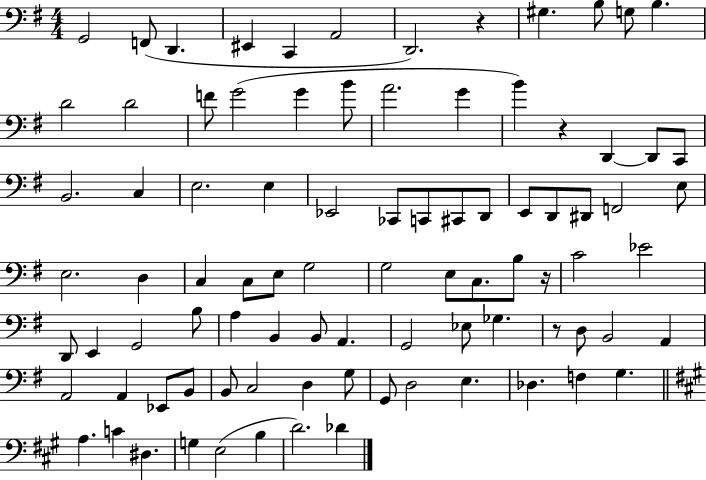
G2/h F2/e D2/q. E#2/q C2/q A2/h D2/h. R/q G#3/q. B3/e G3/e B3/q. D4/h D4/h F4/e G4/h G4/q B4/e A4/h. G4/q B4/q R/q D2/q D2/e C2/e B2/h. C3/q E3/h. E3/q Eb2/h Cb2/e C2/e C#2/e D2/e E2/e D2/e D#2/e F2/h E3/e E3/h. D3/q C3/q C3/e E3/e G3/h G3/h E3/e C3/e. B3/e R/s C4/h Eb4/h D2/e E2/q G2/h B3/e A3/q B2/q B2/e A2/q. G2/h Eb3/e Gb3/q. R/e D3/e B2/h A2/q A2/h A2/q Eb2/e B2/e B2/e C3/h D3/q G3/e G2/e D3/h E3/q. Db3/q. F3/q G3/q. A3/q. C4/q D#3/q. G3/q E3/h B3/q D4/h. Db4/q